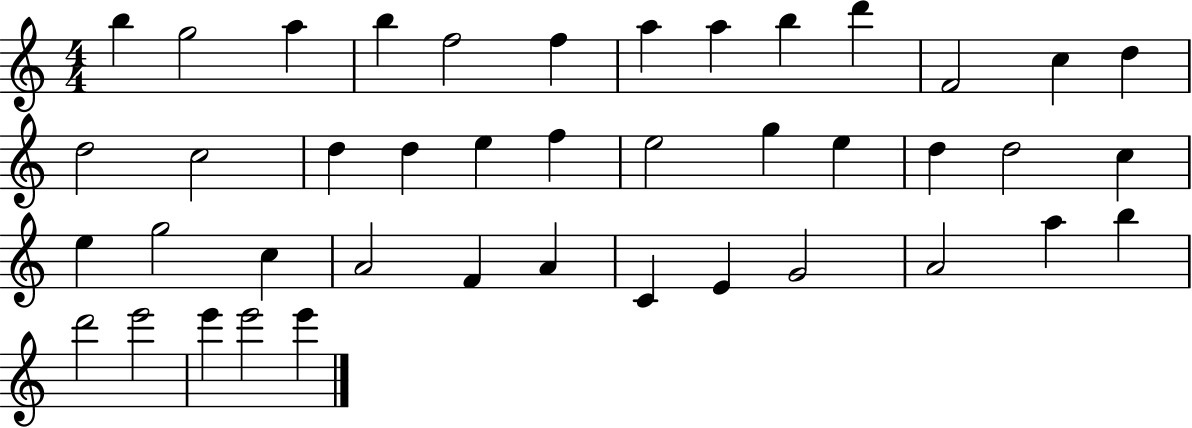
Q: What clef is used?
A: treble